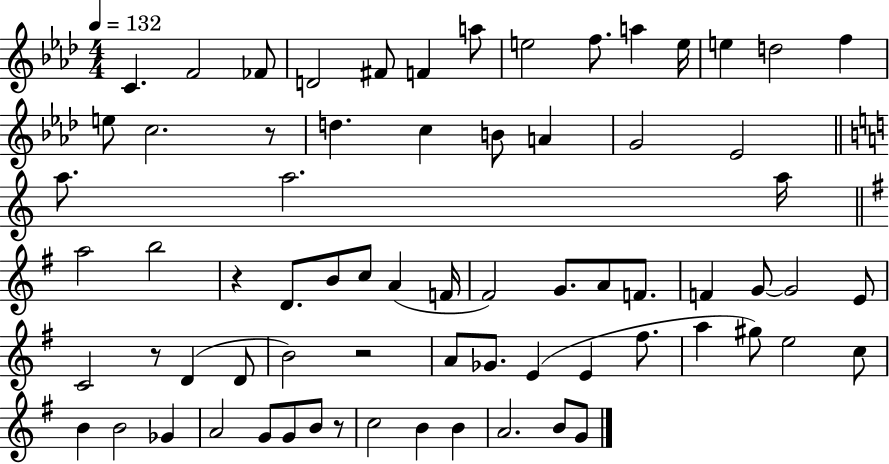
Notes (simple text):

C4/q. F4/h Fb4/e D4/h F#4/e F4/q A5/e E5/h F5/e. A5/q E5/s E5/q D5/h F5/q E5/e C5/h. R/e D5/q. C5/q B4/e A4/q G4/h Eb4/h A5/e. A5/h. A5/s A5/h B5/h R/q D4/e. B4/e C5/e A4/q F4/s F#4/h G4/e. A4/e F4/e. F4/q G4/e G4/h E4/e C4/h R/e D4/q D4/e B4/h R/h A4/e Gb4/e. E4/q E4/q F#5/e. A5/q G#5/e E5/h C5/e B4/q B4/h Gb4/q A4/h G4/e G4/e B4/e R/e C5/h B4/q B4/q A4/h. B4/e G4/e